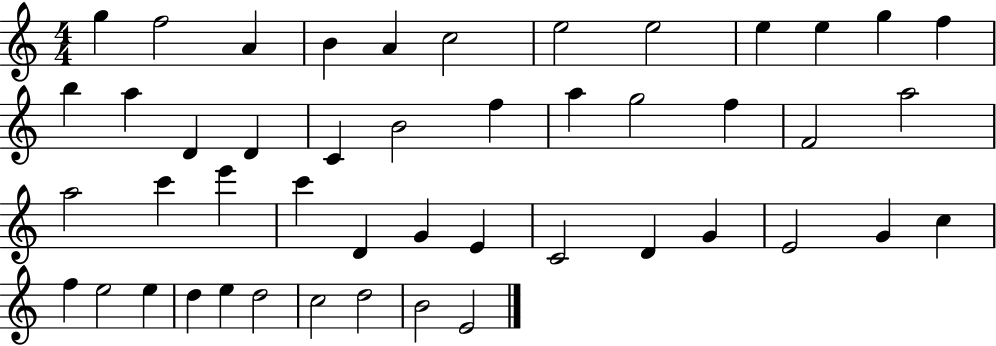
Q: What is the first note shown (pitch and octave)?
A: G5